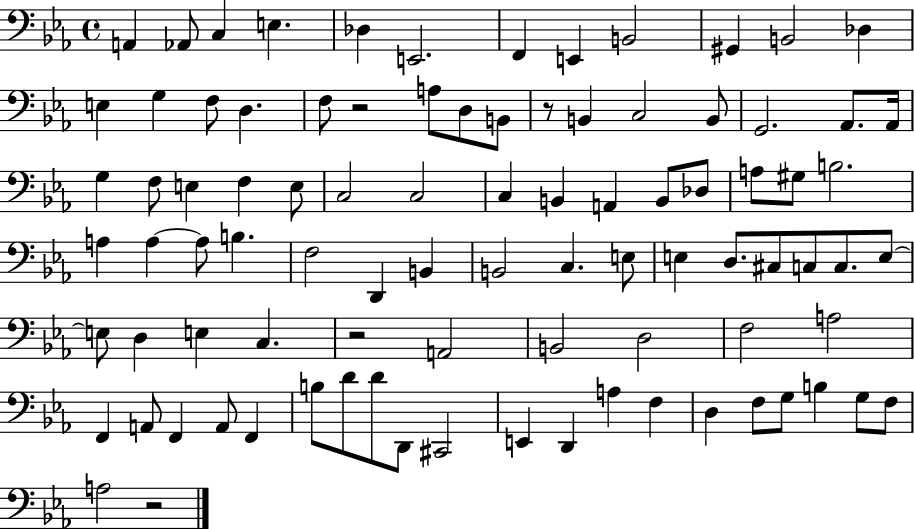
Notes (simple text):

A2/q Ab2/e C3/q E3/q. Db3/q E2/h. F2/q E2/q B2/h G#2/q B2/h Db3/q E3/q G3/q F3/e D3/q. F3/e R/h A3/e D3/e B2/e R/e B2/q C3/h B2/e G2/h. Ab2/e. Ab2/s G3/q F3/e E3/q F3/q E3/e C3/h C3/h C3/q B2/q A2/q B2/e Db3/e A3/e G#3/e B3/h. A3/q A3/q A3/e B3/q. F3/h D2/q B2/q B2/h C3/q. E3/e E3/q D3/e. C#3/e C3/e C3/e. E3/e E3/e D3/q E3/q C3/q. R/h A2/h B2/h D3/h F3/h A3/h F2/q A2/e F2/q A2/e F2/q B3/e D4/e D4/e D2/e C#2/h E2/q D2/q A3/q F3/q D3/q F3/e G3/e B3/q G3/e F3/e A3/h R/h